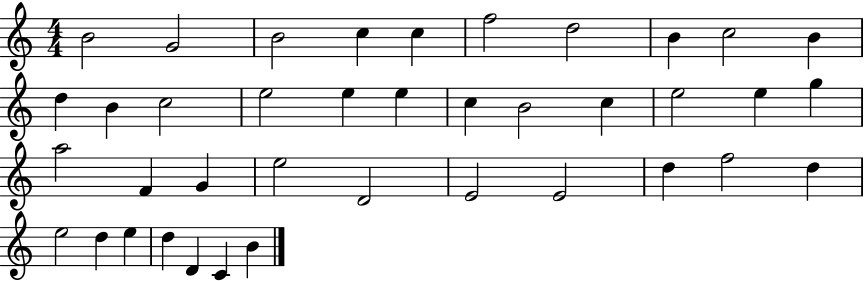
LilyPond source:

{
  \clef treble
  \numericTimeSignature
  \time 4/4
  \key c \major
  b'2 g'2 | b'2 c''4 c''4 | f''2 d''2 | b'4 c''2 b'4 | \break d''4 b'4 c''2 | e''2 e''4 e''4 | c''4 b'2 c''4 | e''2 e''4 g''4 | \break a''2 f'4 g'4 | e''2 d'2 | e'2 e'2 | d''4 f''2 d''4 | \break e''2 d''4 e''4 | d''4 d'4 c'4 b'4 | \bar "|."
}